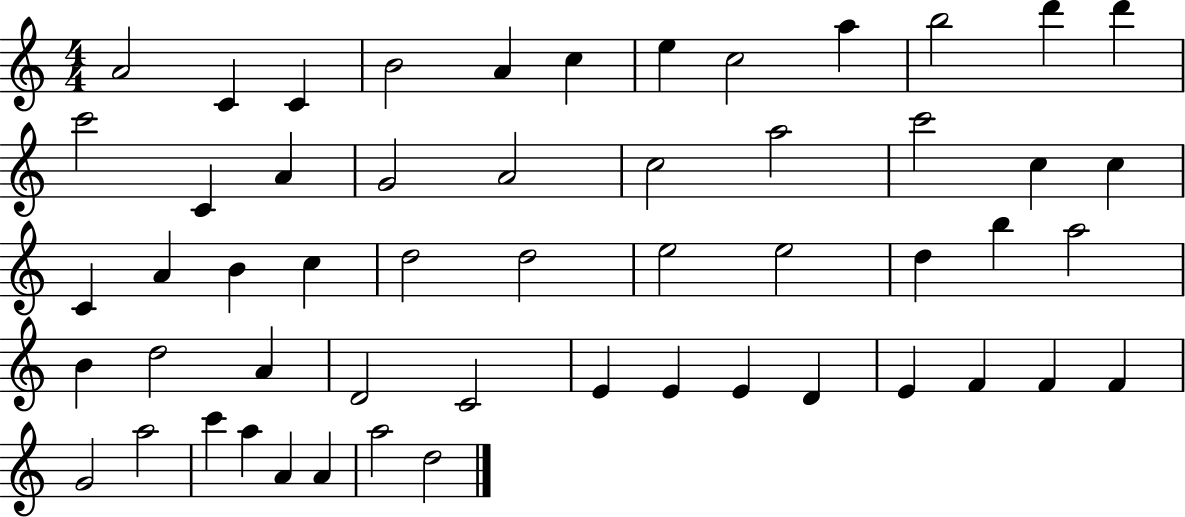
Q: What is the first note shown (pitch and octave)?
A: A4